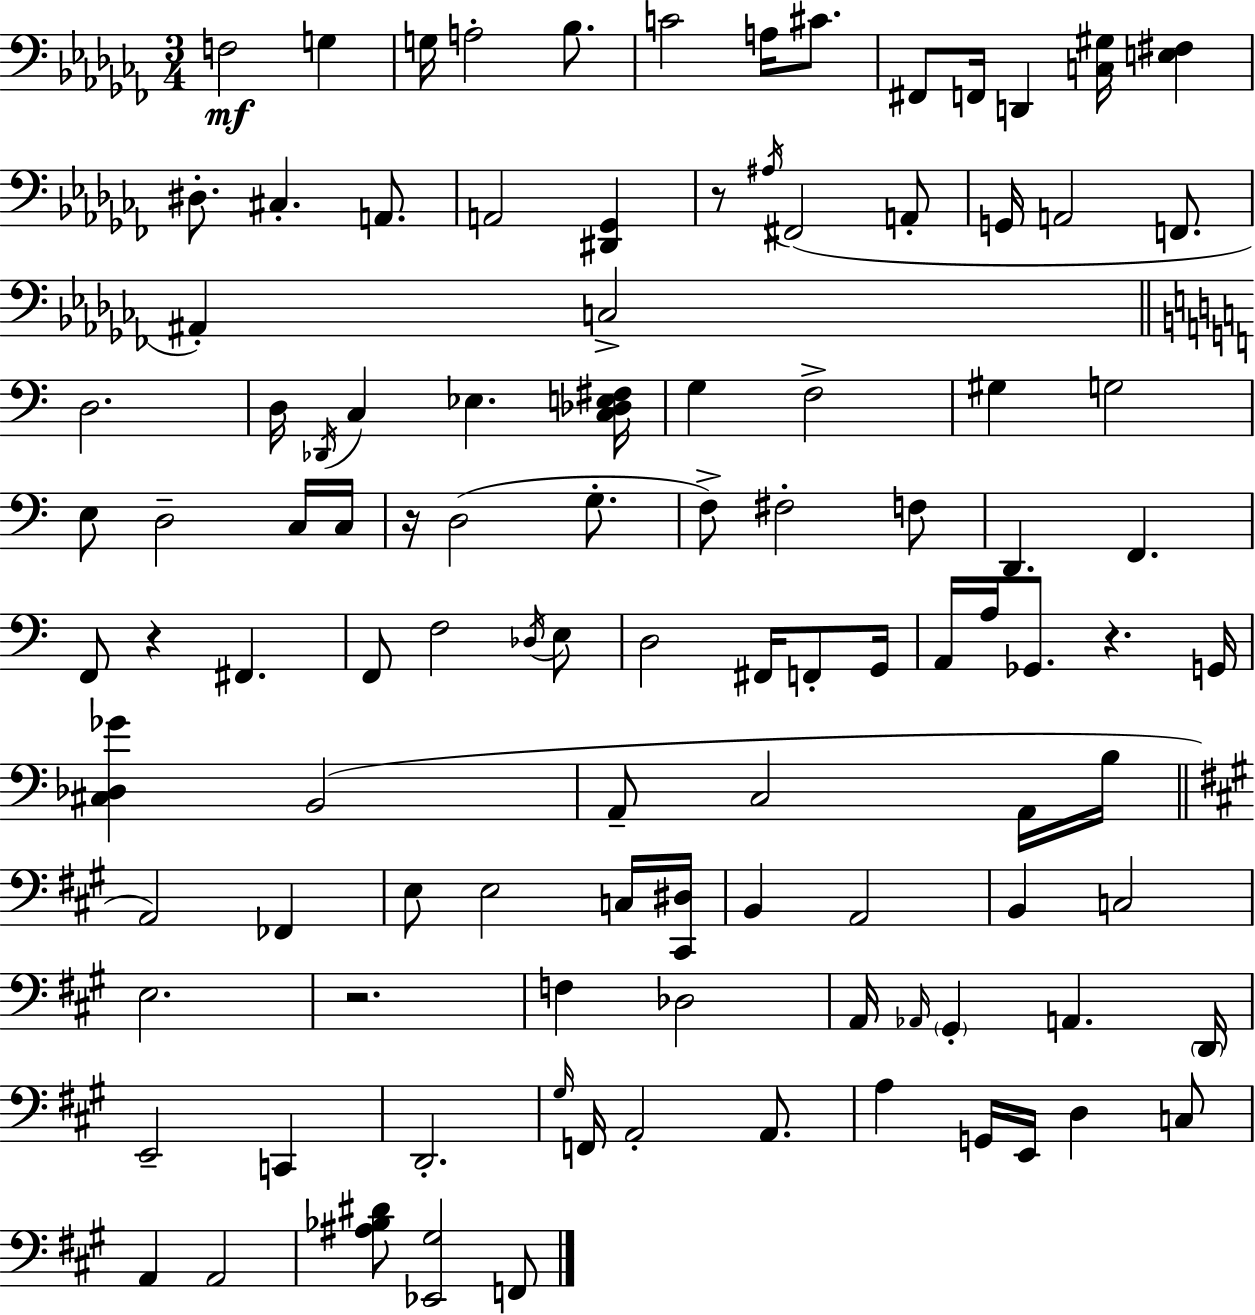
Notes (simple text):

F3/h G3/q G3/s A3/h Bb3/e. C4/h A3/s C#4/e. F#2/e F2/s D2/q [C3,G#3]/s [E3,F#3]/q D#3/e. C#3/q. A2/e. A2/h [D#2,Gb2]/q R/e {A#3/s} F#2/h A2/e G2/s A2/h F2/e. A#2/q C3/h D3/h. D3/s {Db2/s} C3/q Eb3/q. [C3,Db3,E3,F#3]/s G3/q F3/h G#3/q G3/h E3/e D3/h C3/s C3/s R/s D3/h G3/e. F3/e F#3/h F3/e D2/q. F2/q. F2/e R/q F#2/q. F2/e F3/h {Db3/s} E3/e D3/h F#2/s F2/e G2/s A2/s A3/s Gb2/e. R/q. G2/s [C#3,Db3,Gb4]/q B2/h A2/e C3/h A2/s B3/s A2/h Fb2/q E3/e E3/h C3/s [C#2,D#3]/s B2/q A2/h B2/q C3/h E3/h. R/h. F3/q Db3/h A2/s {Ab2/s} G#2/q A2/q. D2/s E2/h C2/q D2/h. {G#3/s} F2/s A2/h A2/e. A3/q G2/s E2/s D3/q C3/e A2/q A2/h [A#3,Bb3,D#4]/e [Eb2,G#3]/h F2/e